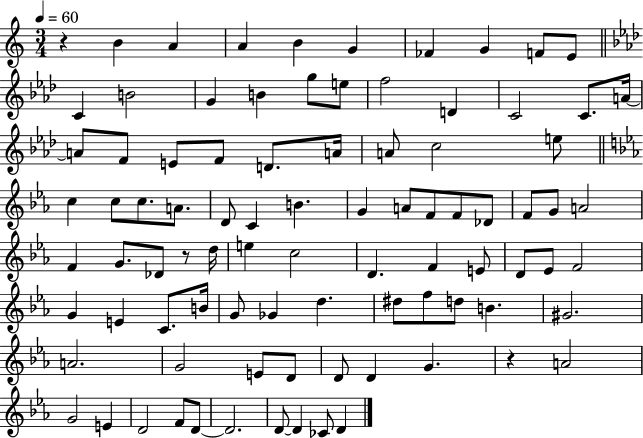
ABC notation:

X:1
T:
M:3/4
L:1/8
Q:1/4=60
K:C
z2 B2 A2 | A2 B2 G2 | _F2 G2 =F E ||
K:Fm
C2 =B4 | G2 =B2 g =e | f4 =D2 | C4 C3/2 =A/2- |
=A F =E F =D3/2 =A/2 | =A c4 =e ||
K:Eb
c2 c c3/2 =A3/2 | D C2 =B3 | G2 =A F F _D | F G =A4 |
F2 G3/2 _D z =d/2 | =e2 c4 | D3 F2 =E | D E F4 |
G2 =E2 C3/2 =B/2 | G _G2 d3 | ^d f =d =B3 | ^G6 |
=A6 | G4 =E D | D D2 G3 | z2 =A4 |
G4 =E2 | D4 F D- | D6 | D- D2 _C D2 |]